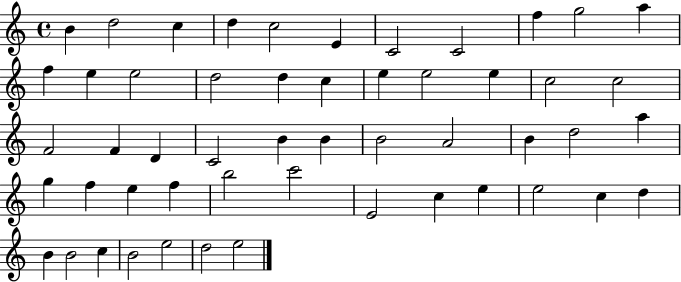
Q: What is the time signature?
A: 4/4